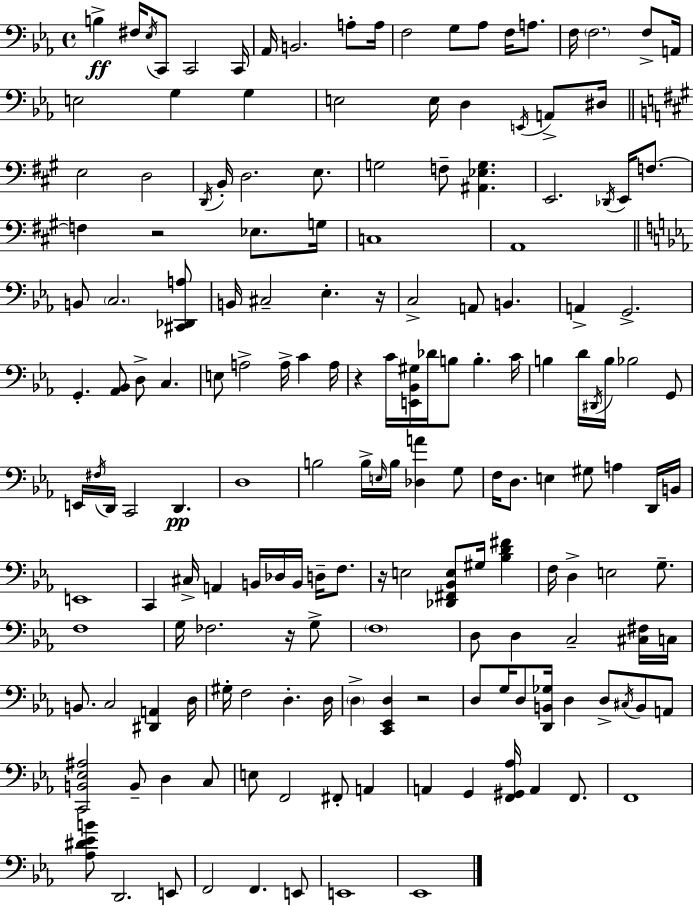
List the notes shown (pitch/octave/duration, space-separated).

B3/q F#3/s {Eb3/s} C2/e C2/h C2/s Ab2/s B2/h. A3/e A3/s F3/h G3/e Ab3/e F3/s A3/e. F3/s F3/h. F3/e A2/s E3/h G3/q G3/q E3/h E3/s D3/q {E2/s} A2/e D#3/s E3/h D3/h {D2/s} B2/s D3/h. E3/e. G3/h F3/e [A#2,Eb3,G3]/q. E2/h. {Db2/s} E2/s F3/e. F3/q R/h Eb3/e. G3/s C3/w A2/w B2/e C3/h. [C#2,Db2,A3]/e B2/s C#3/h Eb3/q. R/s C3/h A2/e B2/q. A2/q G2/h. G2/q. [Ab2,Bb2]/e D3/e C3/q. E3/e A3/h A3/s C4/q A3/s R/q C4/s [E2,Bb2,G#3]/s Db4/s B3/e B3/q. C4/s B3/q D4/s {D#2/s} B3/s Bb3/h G2/e E2/s {F#3/s} D2/s C2/h D2/q. D3/w B3/h B3/s {E3/s} B3/s [Db3,A4]/q G3/e F3/s D3/e. E3/q G#3/e A3/q D2/s B2/s E2/w C2/q C#3/s A2/q B2/s Db3/s B2/s D3/s F3/e. R/s E3/h [Db2,F#2,Bb2,E3]/e G#3/s [Bb3,D4,F#4]/q F3/s D3/q E3/h G3/e. F3/w G3/s Fb3/h. R/s G3/e F3/w D3/e D3/q C3/h [C#3,F#3]/s C3/s B2/e. C3/h [D#2,A2]/q D3/s G#3/s F3/h D3/q. D3/s D3/q [C2,Eb2,D3]/q R/h D3/e G3/s D3/e [D2,B2,Gb3]/s D3/q D3/e {C#3/s} B2/e A2/e [C2,B2,Eb3,A#3]/h B2/e D3/q C3/e E3/e F2/h F#2/e A2/q A2/q G2/q [F2,G#2,Ab3]/s A2/q F2/e. F2/w [Ab3,D#4,Eb4,B4]/e D2/h. E2/e F2/h F2/q. E2/e E2/w Eb2/w